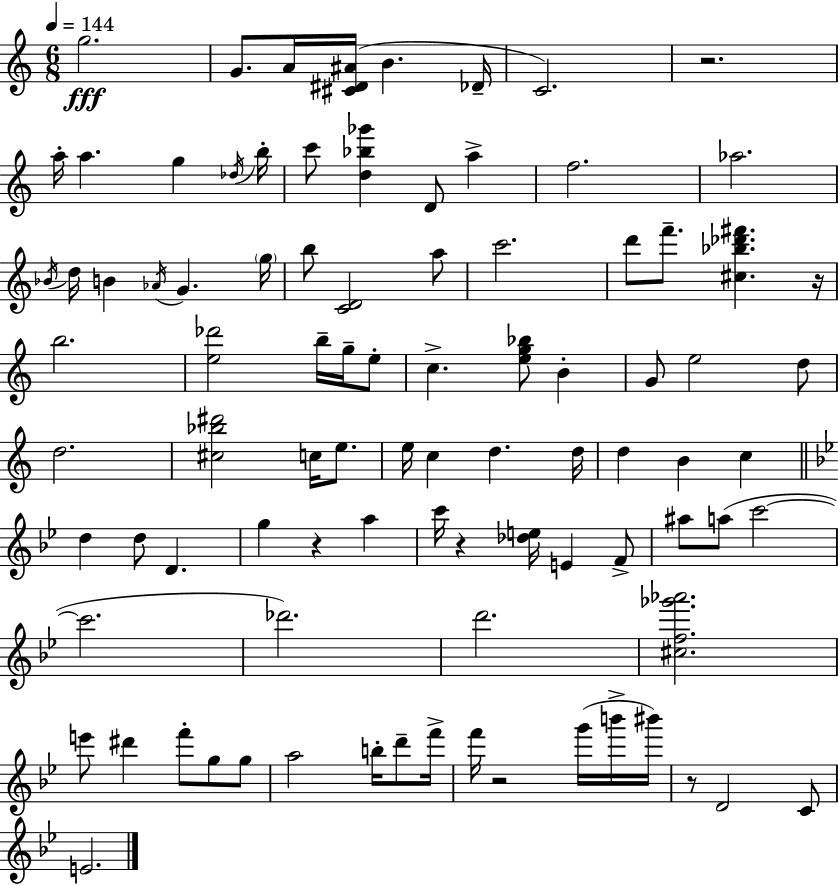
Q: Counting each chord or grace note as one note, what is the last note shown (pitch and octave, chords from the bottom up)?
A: E4